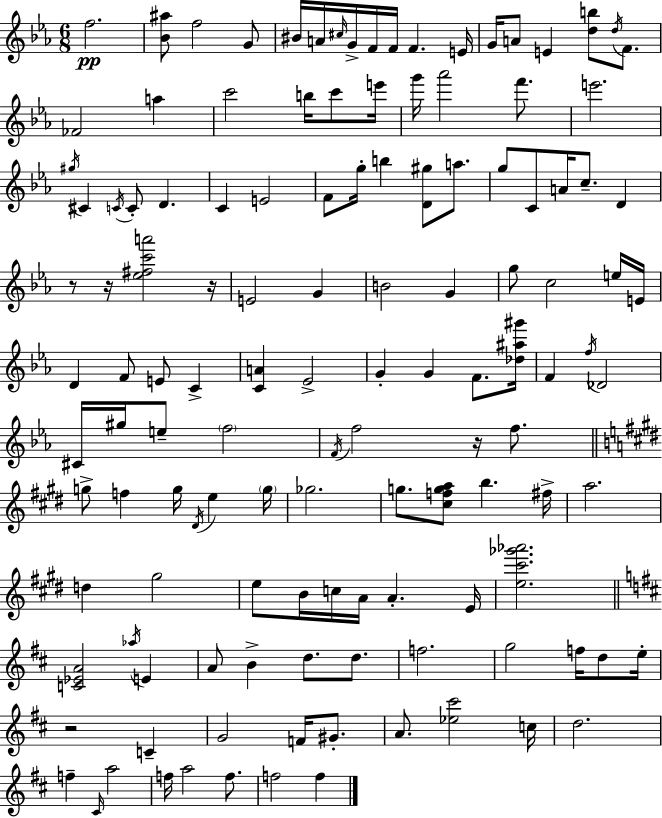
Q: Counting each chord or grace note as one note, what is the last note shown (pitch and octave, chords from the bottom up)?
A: F5